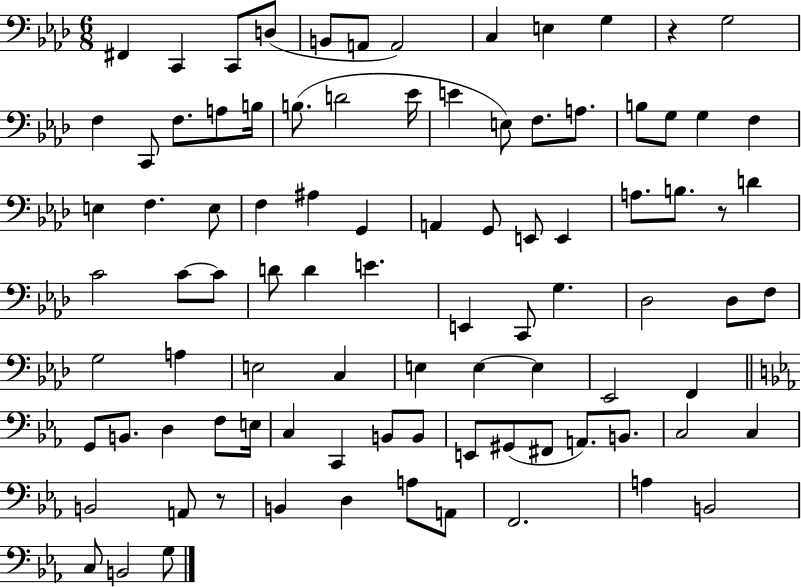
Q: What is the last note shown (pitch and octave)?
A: G3